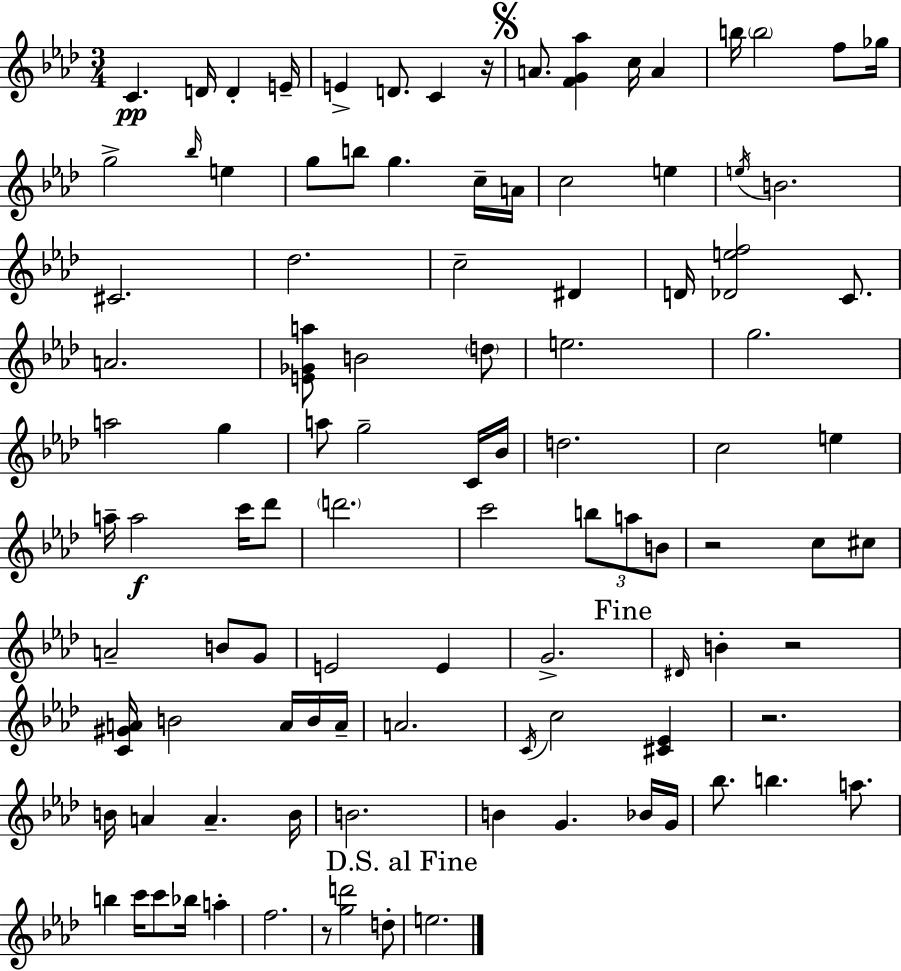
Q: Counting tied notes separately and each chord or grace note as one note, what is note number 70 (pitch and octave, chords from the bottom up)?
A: B4